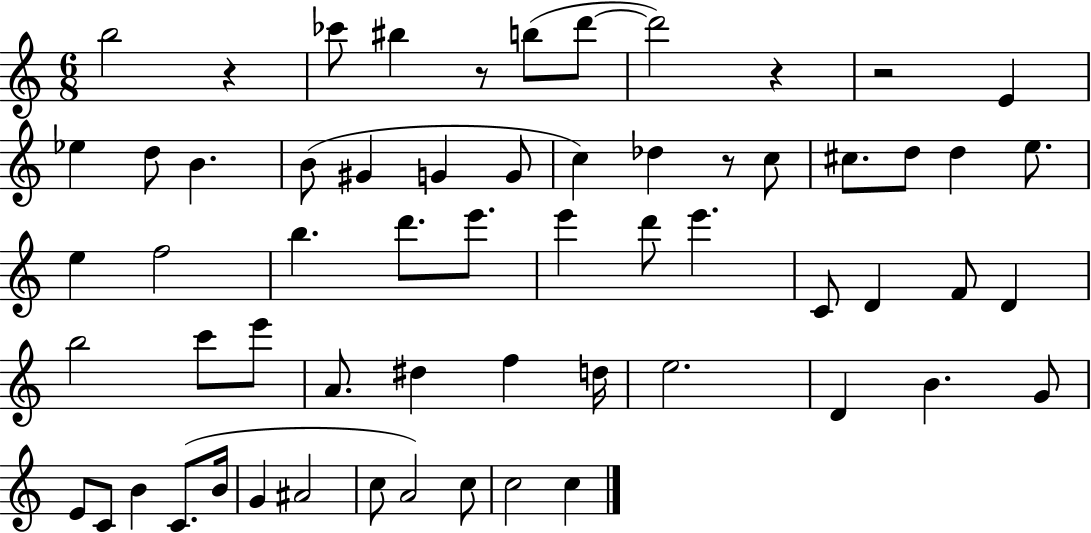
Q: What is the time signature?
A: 6/8